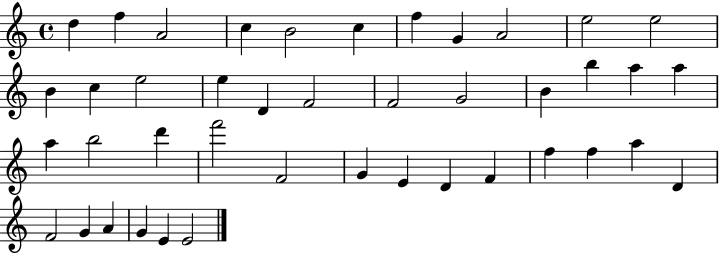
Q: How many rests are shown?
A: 0